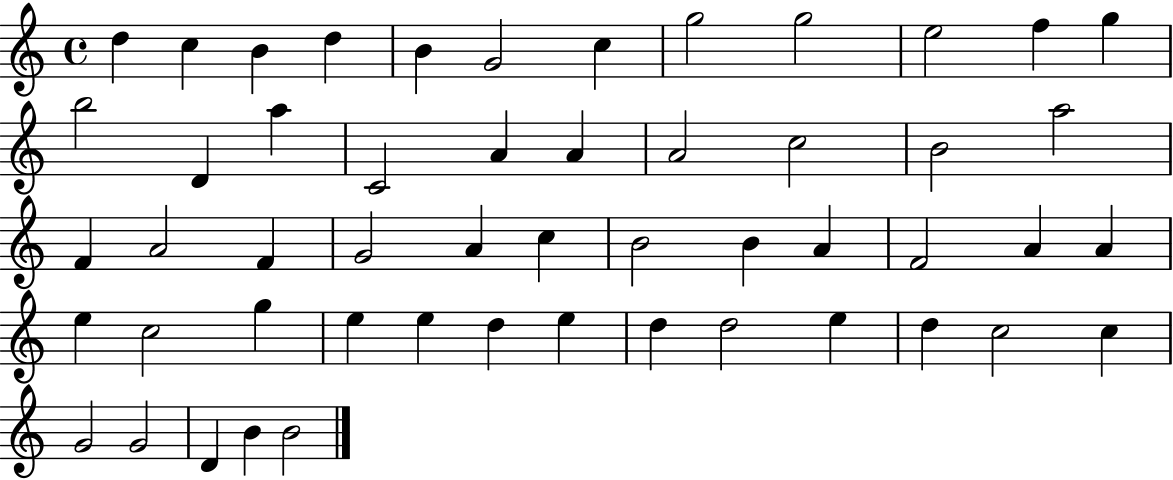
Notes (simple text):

D5/q C5/q B4/q D5/q B4/q G4/h C5/q G5/h G5/h E5/h F5/q G5/q B5/h D4/q A5/q C4/h A4/q A4/q A4/h C5/h B4/h A5/h F4/q A4/h F4/q G4/h A4/q C5/q B4/h B4/q A4/q F4/h A4/q A4/q E5/q C5/h G5/q E5/q E5/q D5/q E5/q D5/q D5/h E5/q D5/q C5/h C5/q G4/h G4/h D4/q B4/q B4/h